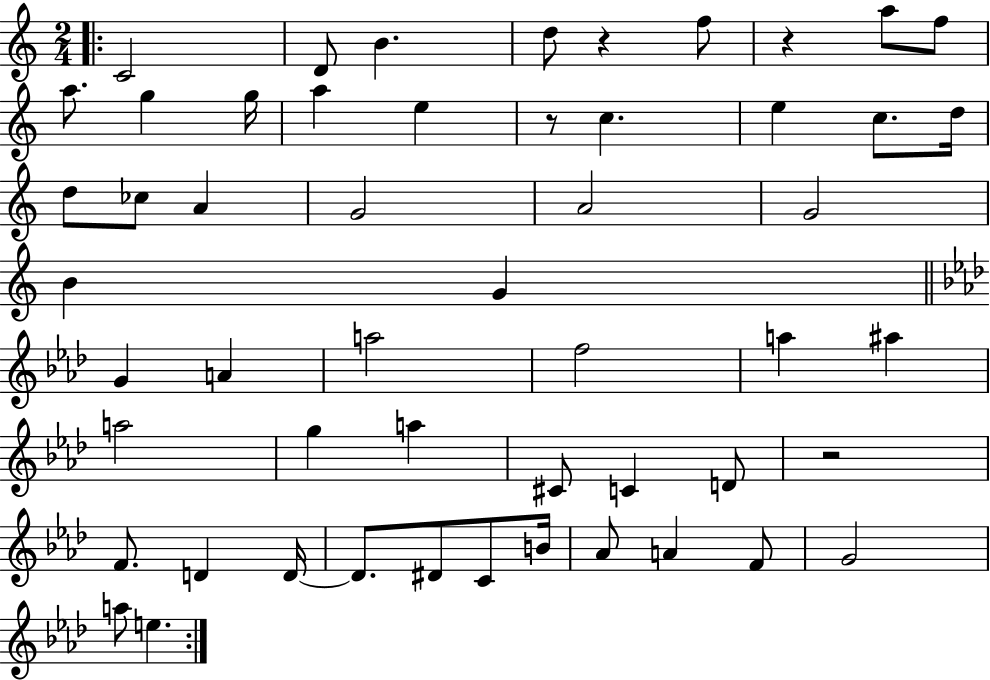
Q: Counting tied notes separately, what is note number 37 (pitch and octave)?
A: F4